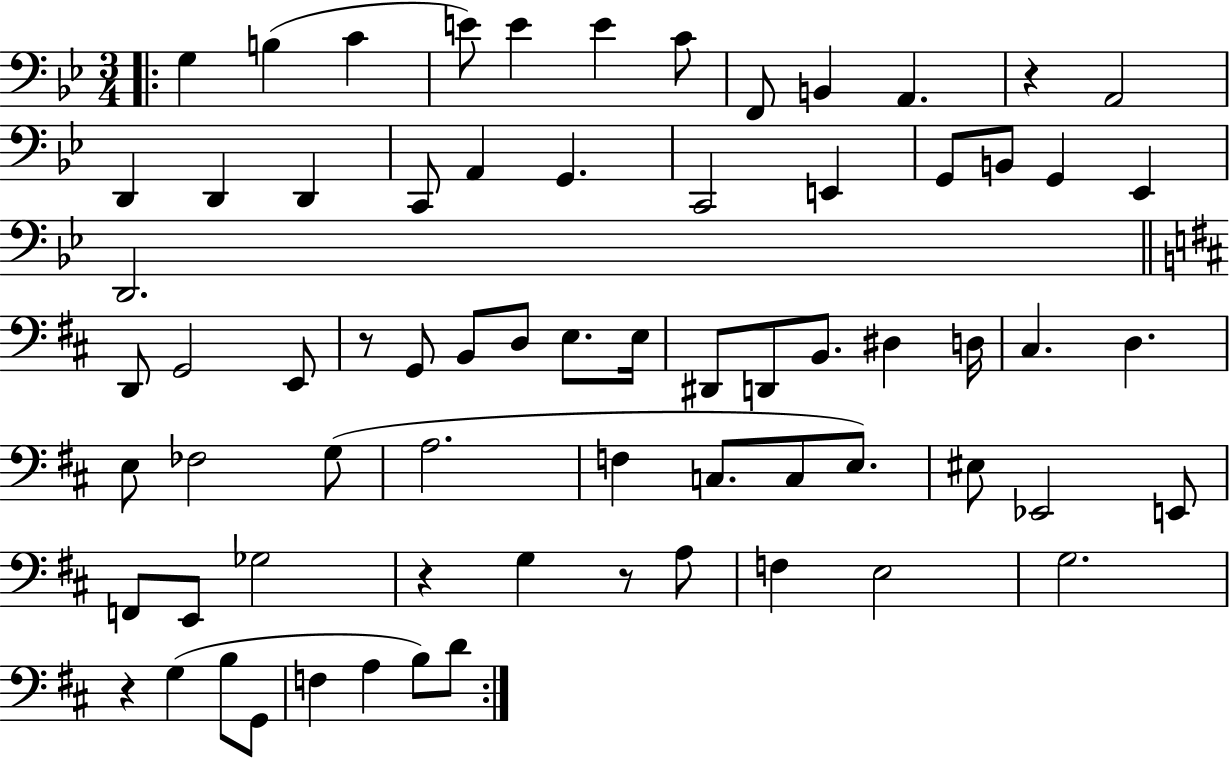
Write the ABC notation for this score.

X:1
T:
M:3/4
L:1/8
K:Bb clef=bass
|: G,2 (=B,2 C2 | =E) =E2 =E2 C | F,, =B,,2 A,,3 | z2 A,,4 |
D,,2 D,,2 D,,2 | C,, A,,2 G,,3 | C,,4 =E,,2 | G,, =B,, G,,2 E,,2 |
D,,6 ||
K:D clef=bass
D,, G,,4 E,, | z G,, B,, D, E,3/2 E,/2 | ^D,, =D,, B,,3/2 ^D,2 =D,/2 | C,3 D,3 |
E, _F,4 (G, | A,6 | =F,2 =C,3/2 =C, E,3/2) | ^E, _E,,4 =E,, |
=F,, E,, _G,4 | z2 G,2 z A, | =F,2 E,4 | G,6 |
z2 (G,2 B, G,, | =F,2 A,2 B,) D :|